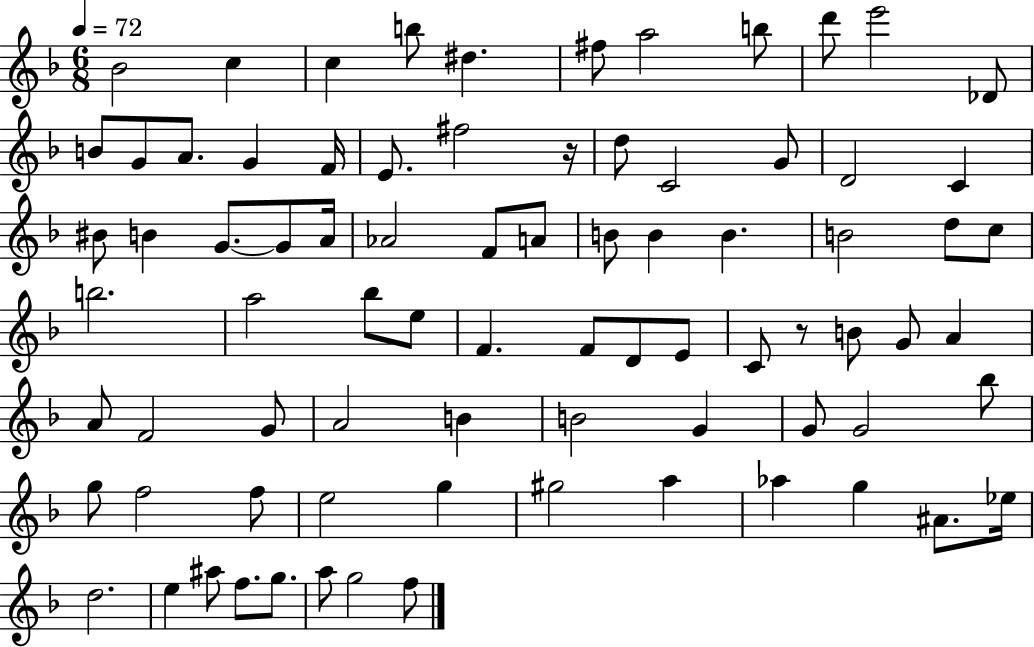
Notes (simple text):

Bb4/h C5/q C5/q B5/e D#5/q. F#5/e A5/h B5/e D6/e E6/h Db4/e B4/e G4/e A4/e. G4/q F4/s E4/e. F#5/h R/s D5/e C4/h G4/e D4/h C4/q B#4/e B4/q G4/e. G4/e A4/s Ab4/h F4/e A4/e B4/e B4/q B4/q. B4/h D5/e C5/e B5/h. A5/h Bb5/e E5/e F4/q. F4/e D4/e E4/e C4/e R/e B4/e G4/e A4/q A4/e F4/h G4/e A4/h B4/q B4/h G4/q G4/e G4/h Bb5/e G5/e F5/h F5/e E5/h G5/q G#5/h A5/q Ab5/q G5/q A#4/e. Eb5/s D5/h. E5/q A#5/e F5/e. G5/e. A5/e G5/h F5/e